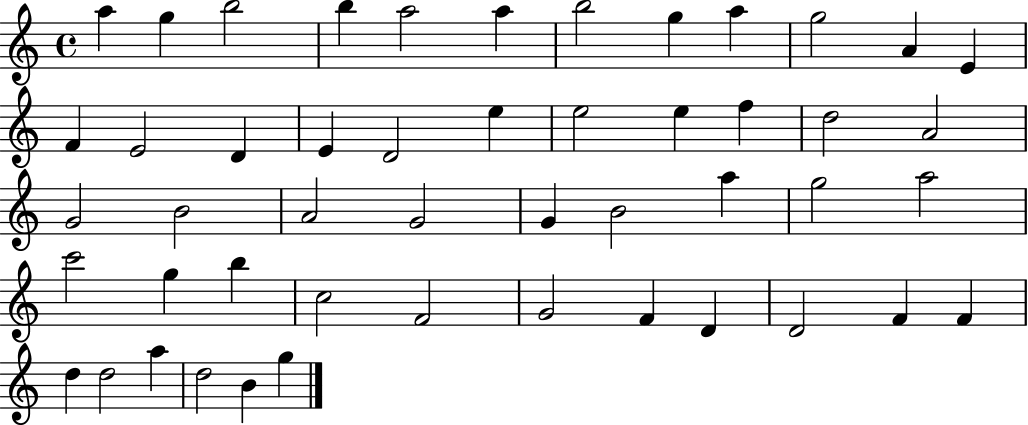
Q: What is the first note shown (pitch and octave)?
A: A5